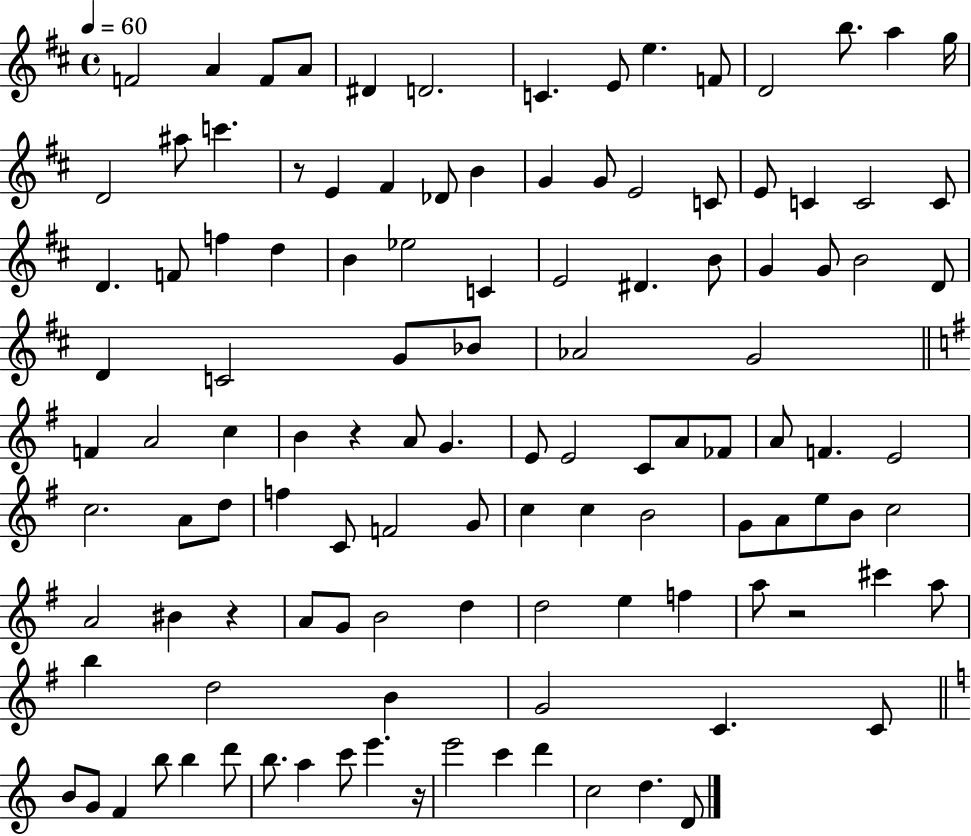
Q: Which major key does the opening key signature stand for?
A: D major